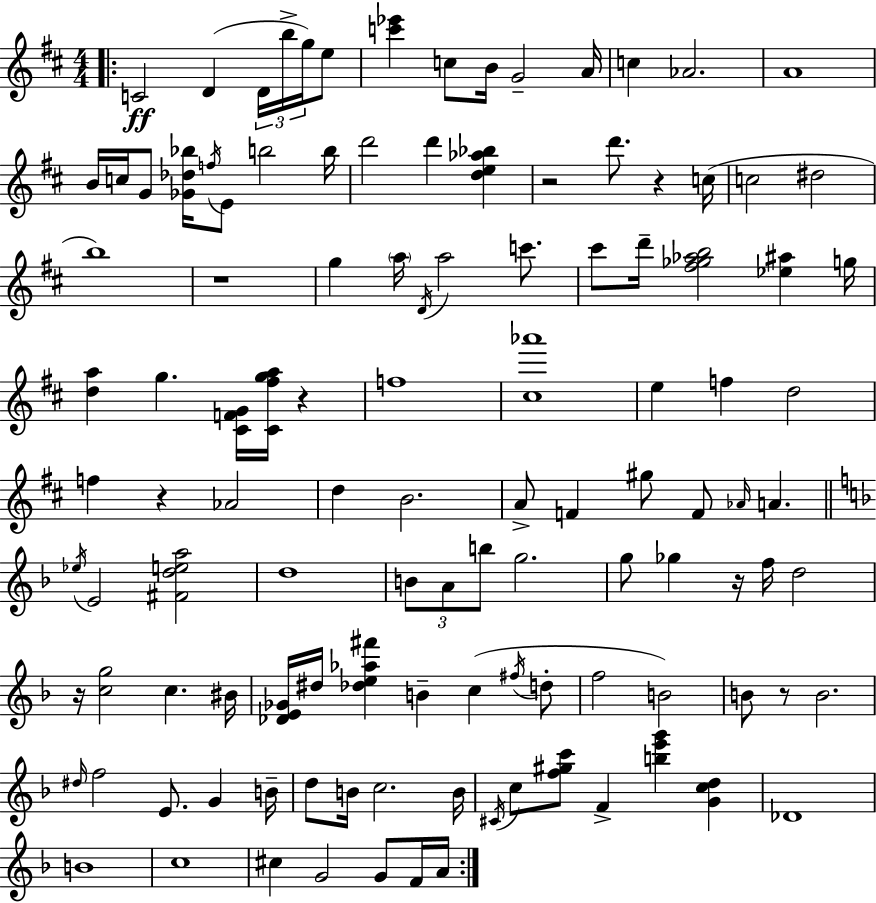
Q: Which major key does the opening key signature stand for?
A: D major